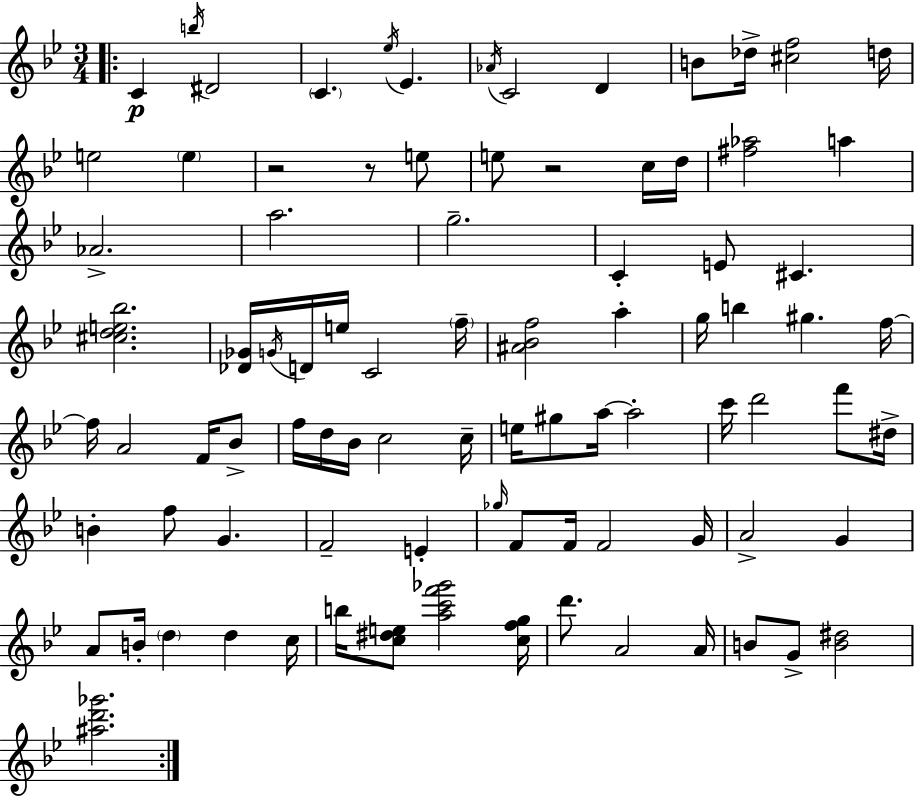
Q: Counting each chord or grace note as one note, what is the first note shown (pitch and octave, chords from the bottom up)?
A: C4